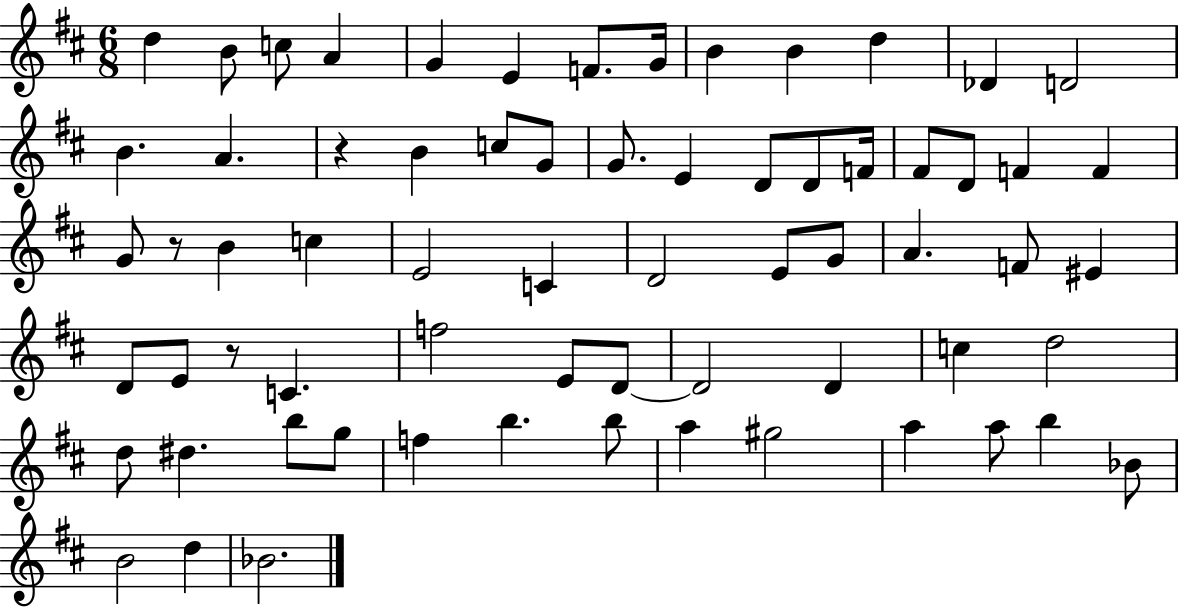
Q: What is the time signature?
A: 6/8